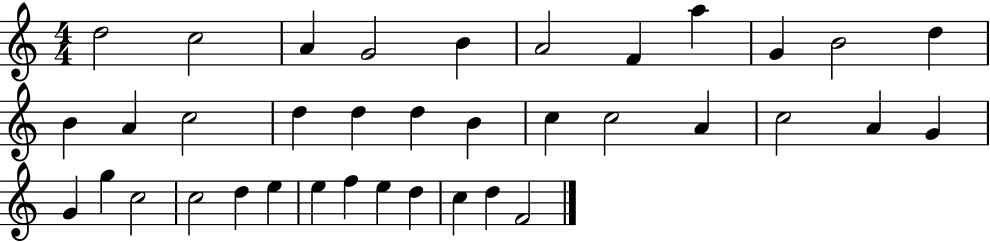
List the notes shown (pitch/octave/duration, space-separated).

D5/h C5/h A4/q G4/h B4/q A4/h F4/q A5/q G4/q B4/h D5/q B4/q A4/q C5/h D5/q D5/q D5/q B4/q C5/q C5/h A4/q C5/h A4/q G4/q G4/q G5/q C5/h C5/h D5/q E5/q E5/q F5/q E5/q D5/q C5/q D5/q F4/h